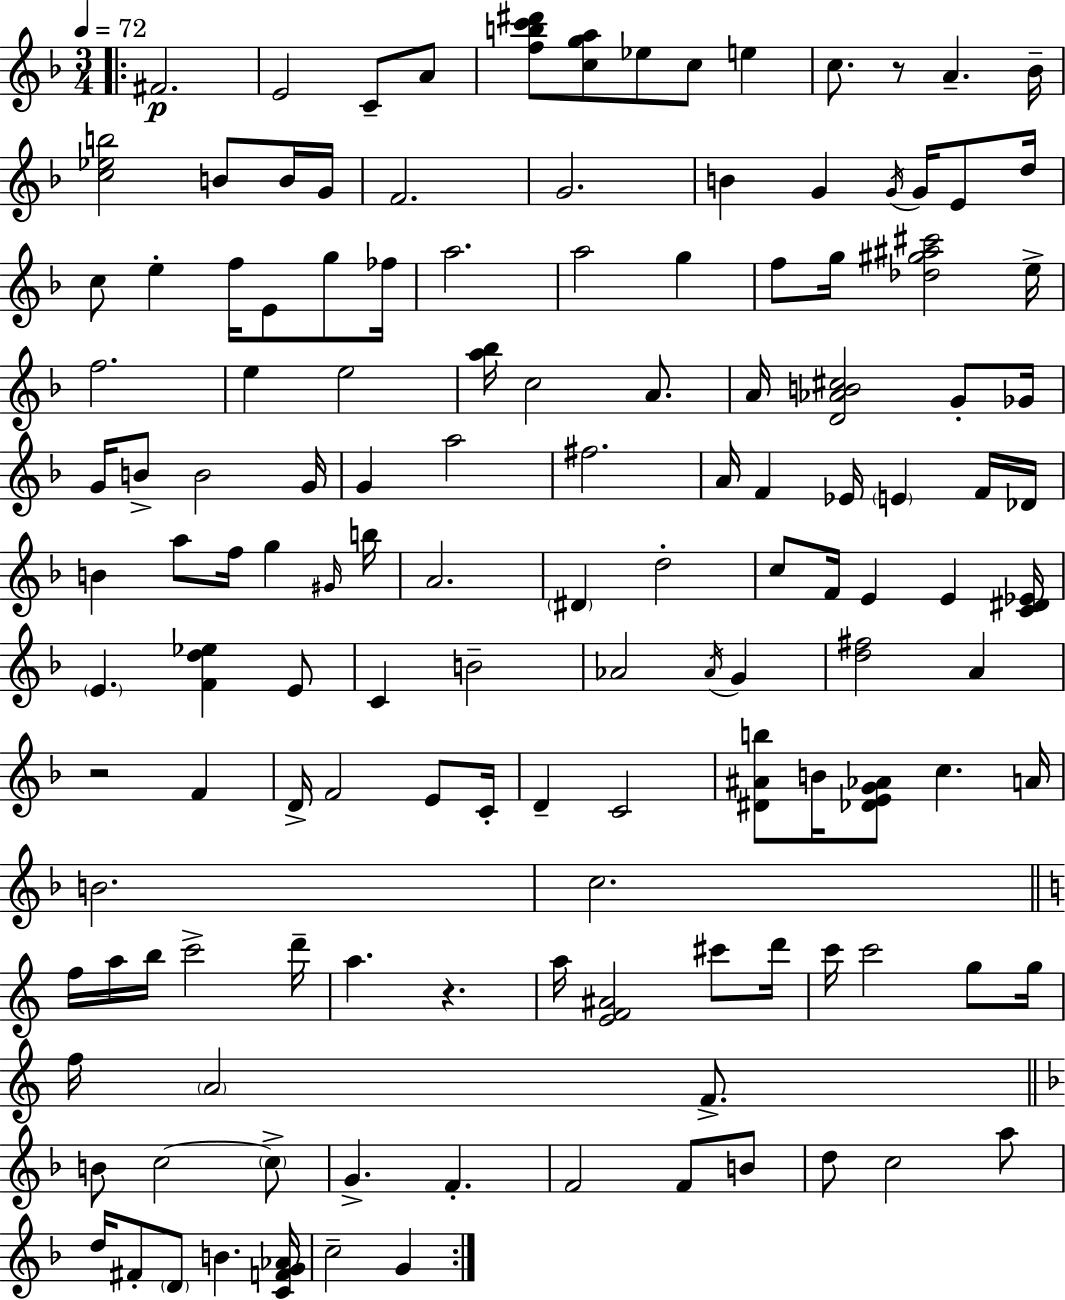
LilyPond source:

{
  \clef treble
  \numericTimeSignature
  \time 3/4
  \key d \minor
  \tempo 4 = 72
  \repeat volta 2 { \bar ".|:" fis'2.\p | e'2 c'8-- a'8 | <f'' b'' c''' dis'''>8 <c'' g'' a''>8 ees''8 c''8 e''4 | c''8. r8 a'4.-- bes'16-- | \break <c'' ees'' b''>2 b'8 b'16 g'16 | f'2. | g'2. | b'4 g'4 \acciaccatura { g'16 } g'16 e'8 d''16 | \break c''8 e''4-. f''16 e'8 g''8 fes''16 | a''2. | a''2 g''4 | f''8 g''16 <des'' gis'' ais'' cis'''>2 e''16-> | \break f''2. | e''4 e''2 | <a'' bes''>16 c''2 a'8. | a'16 <d' aes' b' cis''>2 g'8-. ges'16 | \break g'16 b'8-> b'2 g'16 | g'4 a''2 | fis''2. | a'16 f'4 ees'16 \parenthesize e'4 f'16 des'16 | \break b'4 a''8 f''16 g''4 \grace { gis'16 } b''16 | a'2. | \parenthesize dis'4 d''2-. | c''8 f'16 e'4 e'4 <c' dis' ees'>16 | \break \parenthesize e'4. <f' d'' ees''>4 e'8 | c'4 b'2-- | aes'2 \acciaccatura { aes'16 } g'4 | <d'' fis''>2 a'4 | \break r2 f'4 | d'16-> f'2 e'8 c'16-. | d'4-- c'2 | <dis' ais' b''>8 b'16 <des' e' g' aes'>8 c''4. a'16 | \break b'2. | c''2. | \bar "||" \break \key c \major f''16 a''16 b''16 c'''2-> d'''16-- | a''4. r4. | a''16 <e' f' ais'>2 cis'''8 d'''16 | c'''16 c'''2 g''8 g''16 | \break f''16 \parenthesize a'2 f'8.-> | \bar "||" \break \key f \major b'8 c''2~ \parenthesize c''8-> | g'4.-> f'4.-. | f'2 f'8 b'8 | d''8 c''2 a''8 | \break d''16 fis'8-. \parenthesize d'8 b'4. <c' f' g' aes'>16 | c''2-- g'4 | }
}